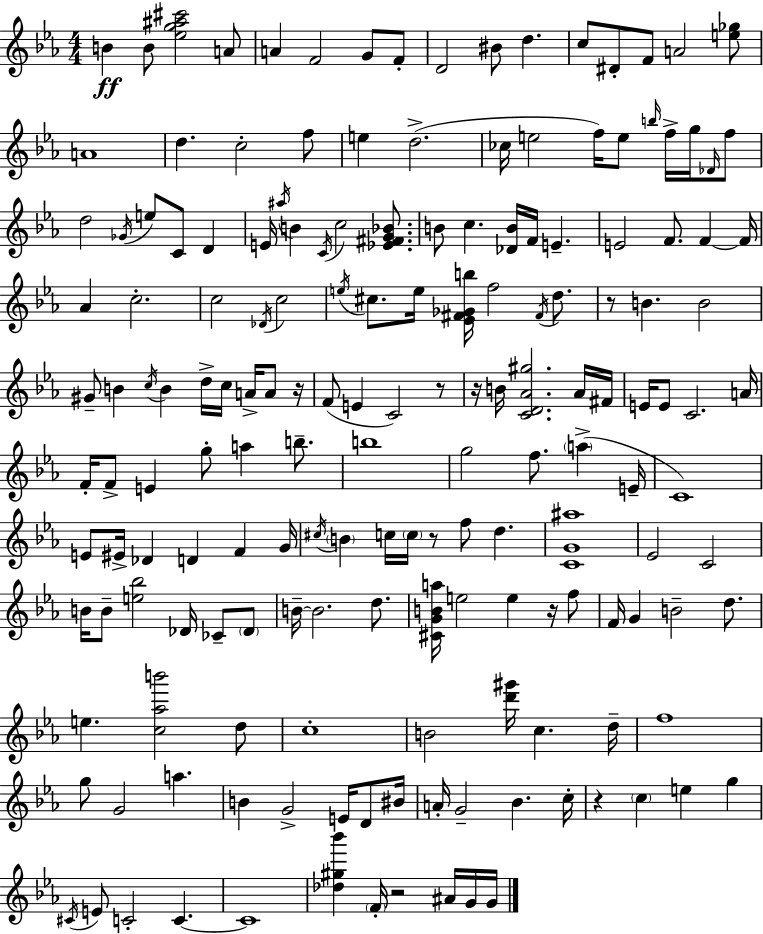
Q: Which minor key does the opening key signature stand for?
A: C minor